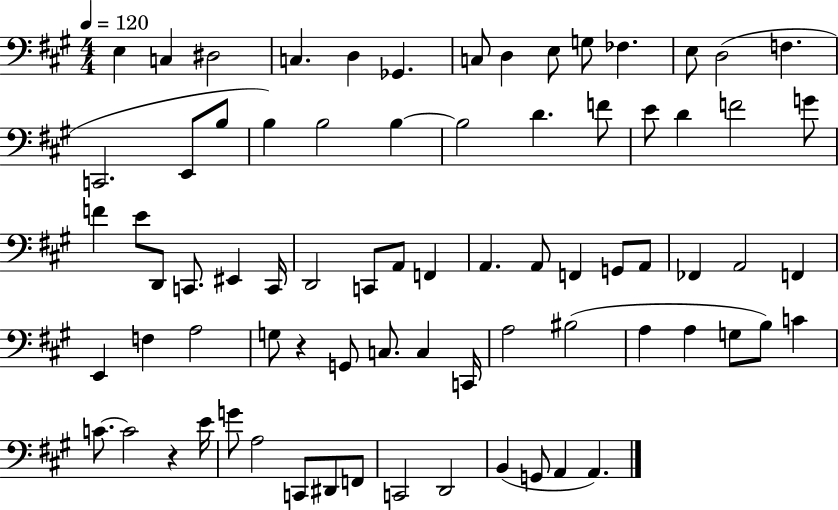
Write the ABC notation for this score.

X:1
T:
M:4/4
L:1/8
Q:1/4=120
K:A clef=bass
E,2 =C,2 ^D,4 | =C,3 D,2 _G,,3 | =C, D,2 E, =G, _F,3 | E, (D,4 =F,3 |
=C,,6 E,, B, | B,2) B,4 B,2- | B,4 D3 =F | E D2 =F4 =G |
=F2 E D,, =C,,3/2 ^E,,2 =C,,/2 | D,,4 =C,, A,, =F,,2 | A,,3 A,, =F,,2 =G,, A,, | _F,,2 A,,4 =F,,2 |
E,,2 =F,2 A,4 | =G, z2 =G,, =C,3/2 =C,2 =C,,/2 | A,4 (^B,4 | A,2 A,2 =G, B,) =C2 |
=C3/2- =C4 z2 E/2 | =G A,4 =C,, ^D,, =F,, | =C,,4 D,,4 | (B,,2 =G,, A,,2 A,,3) |]